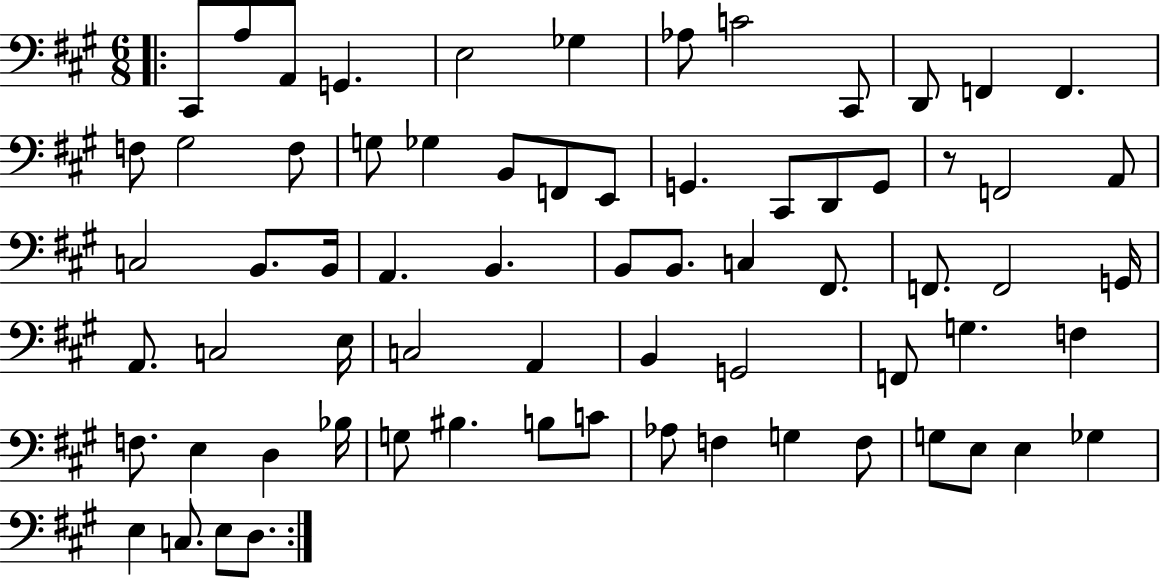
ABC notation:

X:1
T:
M:6/8
L:1/8
K:A clef=bass
|: C,, A, A,, =G,,3 | E,4 _G,2 | _A, =C4 ^C,, | D,, =F,,2 =F,,3 |
=F, G,4 =F, | =G, _G,2 B,, =F,, E,, | =G,,3 C,, D,, =G,, | z =F,,4 A,, |
=C,4 B,,3/2 B,,/2 | A,,3 B,,3 | B,, B,,3/2 =C,2 F,,3/2 | =F,,3/2 =F,,4 =G,,/2 |
A,,3/2 =C,4 E,/2 | =C,4 A,,2 | B,,2 =G,,4 | =F,, =G,3 =F,2 |
=F,3/2 E,2 D,2 _B,/2 | =G, ^B,3 =B, =C | _A, =F,2 =G,2 =F, | =G, E, E,2 _G,2 |
E,2 =C,3/2 E, D,3/2 :|